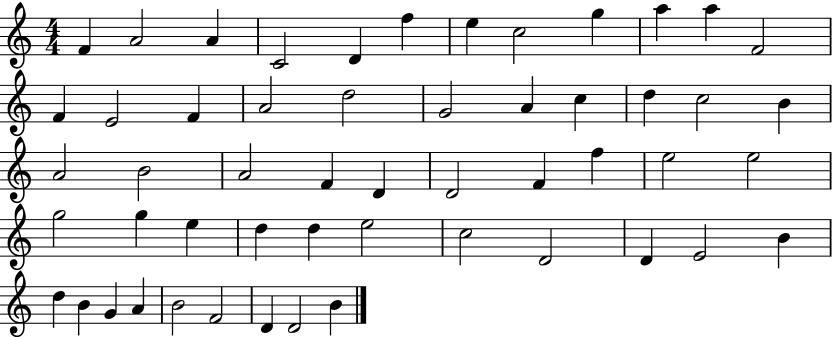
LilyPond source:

{
  \clef treble
  \numericTimeSignature
  \time 4/4
  \key c \major
  f'4 a'2 a'4 | c'2 d'4 f''4 | e''4 c''2 g''4 | a''4 a''4 f'2 | \break f'4 e'2 f'4 | a'2 d''2 | g'2 a'4 c''4 | d''4 c''2 b'4 | \break a'2 b'2 | a'2 f'4 d'4 | d'2 f'4 f''4 | e''2 e''2 | \break g''2 g''4 e''4 | d''4 d''4 e''2 | c''2 d'2 | d'4 e'2 b'4 | \break d''4 b'4 g'4 a'4 | b'2 f'2 | d'4 d'2 b'4 | \bar "|."
}